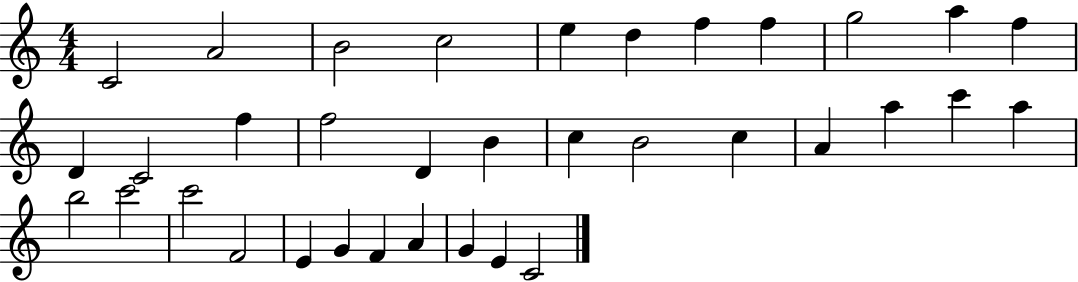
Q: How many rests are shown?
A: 0